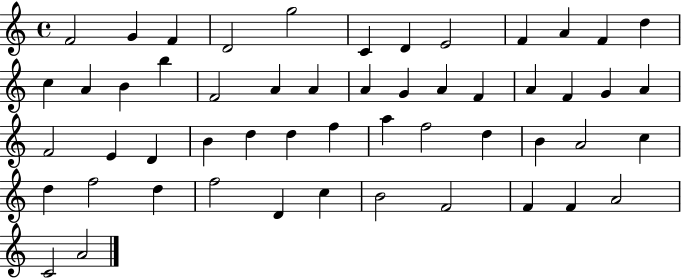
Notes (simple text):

F4/h G4/q F4/q D4/h G5/h C4/q D4/q E4/h F4/q A4/q F4/q D5/q C5/q A4/q B4/q B5/q F4/h A4/q A4/q A4/q G4/q A4/q F4/q A4/q F4/q G4/q A4/q F4/h E4/q D4/q B4/q D5/q D5/q F5/q A5/q F5/h D5/q B4/q A4/h C5/q D5/q F5/h D5/q F5/h D4/q C5/q B4/h F4/h F4/q F4/q A4/h C4/h A4/h